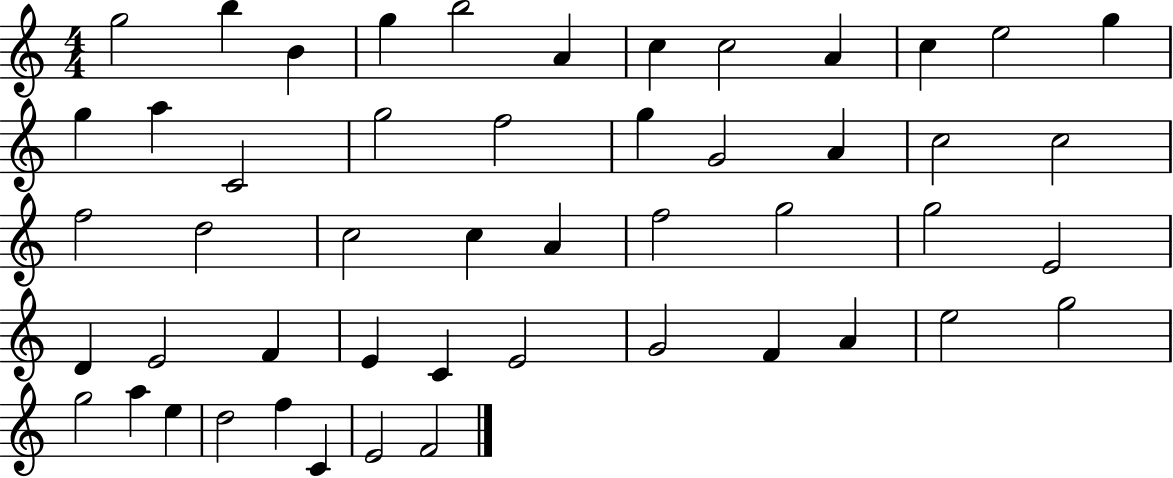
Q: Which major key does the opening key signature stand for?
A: C major